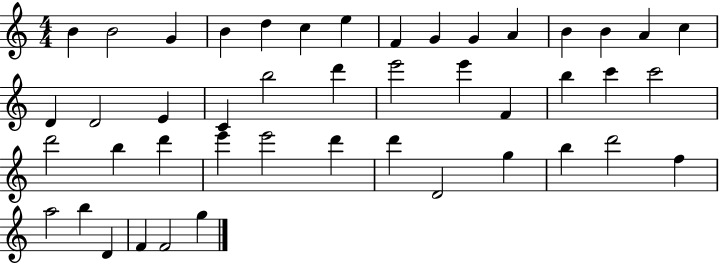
B4/q B4/h G4/q B4/q D5/q C5/q E5/q F4/q G4/q G4/q A4/q B4/q B4/q A4/q C5/q D4/q D4/h E4/q C4/q B5/h D6/q E6/h E6/q F4/q B5/q C6/q C6/h D6/h B5/q D6/q E6/q E6/h D6/q D6/q D4/h G5/q B5/q D6/h F5/q A5/h B5/q D4/q F4/q F4/h G5/q